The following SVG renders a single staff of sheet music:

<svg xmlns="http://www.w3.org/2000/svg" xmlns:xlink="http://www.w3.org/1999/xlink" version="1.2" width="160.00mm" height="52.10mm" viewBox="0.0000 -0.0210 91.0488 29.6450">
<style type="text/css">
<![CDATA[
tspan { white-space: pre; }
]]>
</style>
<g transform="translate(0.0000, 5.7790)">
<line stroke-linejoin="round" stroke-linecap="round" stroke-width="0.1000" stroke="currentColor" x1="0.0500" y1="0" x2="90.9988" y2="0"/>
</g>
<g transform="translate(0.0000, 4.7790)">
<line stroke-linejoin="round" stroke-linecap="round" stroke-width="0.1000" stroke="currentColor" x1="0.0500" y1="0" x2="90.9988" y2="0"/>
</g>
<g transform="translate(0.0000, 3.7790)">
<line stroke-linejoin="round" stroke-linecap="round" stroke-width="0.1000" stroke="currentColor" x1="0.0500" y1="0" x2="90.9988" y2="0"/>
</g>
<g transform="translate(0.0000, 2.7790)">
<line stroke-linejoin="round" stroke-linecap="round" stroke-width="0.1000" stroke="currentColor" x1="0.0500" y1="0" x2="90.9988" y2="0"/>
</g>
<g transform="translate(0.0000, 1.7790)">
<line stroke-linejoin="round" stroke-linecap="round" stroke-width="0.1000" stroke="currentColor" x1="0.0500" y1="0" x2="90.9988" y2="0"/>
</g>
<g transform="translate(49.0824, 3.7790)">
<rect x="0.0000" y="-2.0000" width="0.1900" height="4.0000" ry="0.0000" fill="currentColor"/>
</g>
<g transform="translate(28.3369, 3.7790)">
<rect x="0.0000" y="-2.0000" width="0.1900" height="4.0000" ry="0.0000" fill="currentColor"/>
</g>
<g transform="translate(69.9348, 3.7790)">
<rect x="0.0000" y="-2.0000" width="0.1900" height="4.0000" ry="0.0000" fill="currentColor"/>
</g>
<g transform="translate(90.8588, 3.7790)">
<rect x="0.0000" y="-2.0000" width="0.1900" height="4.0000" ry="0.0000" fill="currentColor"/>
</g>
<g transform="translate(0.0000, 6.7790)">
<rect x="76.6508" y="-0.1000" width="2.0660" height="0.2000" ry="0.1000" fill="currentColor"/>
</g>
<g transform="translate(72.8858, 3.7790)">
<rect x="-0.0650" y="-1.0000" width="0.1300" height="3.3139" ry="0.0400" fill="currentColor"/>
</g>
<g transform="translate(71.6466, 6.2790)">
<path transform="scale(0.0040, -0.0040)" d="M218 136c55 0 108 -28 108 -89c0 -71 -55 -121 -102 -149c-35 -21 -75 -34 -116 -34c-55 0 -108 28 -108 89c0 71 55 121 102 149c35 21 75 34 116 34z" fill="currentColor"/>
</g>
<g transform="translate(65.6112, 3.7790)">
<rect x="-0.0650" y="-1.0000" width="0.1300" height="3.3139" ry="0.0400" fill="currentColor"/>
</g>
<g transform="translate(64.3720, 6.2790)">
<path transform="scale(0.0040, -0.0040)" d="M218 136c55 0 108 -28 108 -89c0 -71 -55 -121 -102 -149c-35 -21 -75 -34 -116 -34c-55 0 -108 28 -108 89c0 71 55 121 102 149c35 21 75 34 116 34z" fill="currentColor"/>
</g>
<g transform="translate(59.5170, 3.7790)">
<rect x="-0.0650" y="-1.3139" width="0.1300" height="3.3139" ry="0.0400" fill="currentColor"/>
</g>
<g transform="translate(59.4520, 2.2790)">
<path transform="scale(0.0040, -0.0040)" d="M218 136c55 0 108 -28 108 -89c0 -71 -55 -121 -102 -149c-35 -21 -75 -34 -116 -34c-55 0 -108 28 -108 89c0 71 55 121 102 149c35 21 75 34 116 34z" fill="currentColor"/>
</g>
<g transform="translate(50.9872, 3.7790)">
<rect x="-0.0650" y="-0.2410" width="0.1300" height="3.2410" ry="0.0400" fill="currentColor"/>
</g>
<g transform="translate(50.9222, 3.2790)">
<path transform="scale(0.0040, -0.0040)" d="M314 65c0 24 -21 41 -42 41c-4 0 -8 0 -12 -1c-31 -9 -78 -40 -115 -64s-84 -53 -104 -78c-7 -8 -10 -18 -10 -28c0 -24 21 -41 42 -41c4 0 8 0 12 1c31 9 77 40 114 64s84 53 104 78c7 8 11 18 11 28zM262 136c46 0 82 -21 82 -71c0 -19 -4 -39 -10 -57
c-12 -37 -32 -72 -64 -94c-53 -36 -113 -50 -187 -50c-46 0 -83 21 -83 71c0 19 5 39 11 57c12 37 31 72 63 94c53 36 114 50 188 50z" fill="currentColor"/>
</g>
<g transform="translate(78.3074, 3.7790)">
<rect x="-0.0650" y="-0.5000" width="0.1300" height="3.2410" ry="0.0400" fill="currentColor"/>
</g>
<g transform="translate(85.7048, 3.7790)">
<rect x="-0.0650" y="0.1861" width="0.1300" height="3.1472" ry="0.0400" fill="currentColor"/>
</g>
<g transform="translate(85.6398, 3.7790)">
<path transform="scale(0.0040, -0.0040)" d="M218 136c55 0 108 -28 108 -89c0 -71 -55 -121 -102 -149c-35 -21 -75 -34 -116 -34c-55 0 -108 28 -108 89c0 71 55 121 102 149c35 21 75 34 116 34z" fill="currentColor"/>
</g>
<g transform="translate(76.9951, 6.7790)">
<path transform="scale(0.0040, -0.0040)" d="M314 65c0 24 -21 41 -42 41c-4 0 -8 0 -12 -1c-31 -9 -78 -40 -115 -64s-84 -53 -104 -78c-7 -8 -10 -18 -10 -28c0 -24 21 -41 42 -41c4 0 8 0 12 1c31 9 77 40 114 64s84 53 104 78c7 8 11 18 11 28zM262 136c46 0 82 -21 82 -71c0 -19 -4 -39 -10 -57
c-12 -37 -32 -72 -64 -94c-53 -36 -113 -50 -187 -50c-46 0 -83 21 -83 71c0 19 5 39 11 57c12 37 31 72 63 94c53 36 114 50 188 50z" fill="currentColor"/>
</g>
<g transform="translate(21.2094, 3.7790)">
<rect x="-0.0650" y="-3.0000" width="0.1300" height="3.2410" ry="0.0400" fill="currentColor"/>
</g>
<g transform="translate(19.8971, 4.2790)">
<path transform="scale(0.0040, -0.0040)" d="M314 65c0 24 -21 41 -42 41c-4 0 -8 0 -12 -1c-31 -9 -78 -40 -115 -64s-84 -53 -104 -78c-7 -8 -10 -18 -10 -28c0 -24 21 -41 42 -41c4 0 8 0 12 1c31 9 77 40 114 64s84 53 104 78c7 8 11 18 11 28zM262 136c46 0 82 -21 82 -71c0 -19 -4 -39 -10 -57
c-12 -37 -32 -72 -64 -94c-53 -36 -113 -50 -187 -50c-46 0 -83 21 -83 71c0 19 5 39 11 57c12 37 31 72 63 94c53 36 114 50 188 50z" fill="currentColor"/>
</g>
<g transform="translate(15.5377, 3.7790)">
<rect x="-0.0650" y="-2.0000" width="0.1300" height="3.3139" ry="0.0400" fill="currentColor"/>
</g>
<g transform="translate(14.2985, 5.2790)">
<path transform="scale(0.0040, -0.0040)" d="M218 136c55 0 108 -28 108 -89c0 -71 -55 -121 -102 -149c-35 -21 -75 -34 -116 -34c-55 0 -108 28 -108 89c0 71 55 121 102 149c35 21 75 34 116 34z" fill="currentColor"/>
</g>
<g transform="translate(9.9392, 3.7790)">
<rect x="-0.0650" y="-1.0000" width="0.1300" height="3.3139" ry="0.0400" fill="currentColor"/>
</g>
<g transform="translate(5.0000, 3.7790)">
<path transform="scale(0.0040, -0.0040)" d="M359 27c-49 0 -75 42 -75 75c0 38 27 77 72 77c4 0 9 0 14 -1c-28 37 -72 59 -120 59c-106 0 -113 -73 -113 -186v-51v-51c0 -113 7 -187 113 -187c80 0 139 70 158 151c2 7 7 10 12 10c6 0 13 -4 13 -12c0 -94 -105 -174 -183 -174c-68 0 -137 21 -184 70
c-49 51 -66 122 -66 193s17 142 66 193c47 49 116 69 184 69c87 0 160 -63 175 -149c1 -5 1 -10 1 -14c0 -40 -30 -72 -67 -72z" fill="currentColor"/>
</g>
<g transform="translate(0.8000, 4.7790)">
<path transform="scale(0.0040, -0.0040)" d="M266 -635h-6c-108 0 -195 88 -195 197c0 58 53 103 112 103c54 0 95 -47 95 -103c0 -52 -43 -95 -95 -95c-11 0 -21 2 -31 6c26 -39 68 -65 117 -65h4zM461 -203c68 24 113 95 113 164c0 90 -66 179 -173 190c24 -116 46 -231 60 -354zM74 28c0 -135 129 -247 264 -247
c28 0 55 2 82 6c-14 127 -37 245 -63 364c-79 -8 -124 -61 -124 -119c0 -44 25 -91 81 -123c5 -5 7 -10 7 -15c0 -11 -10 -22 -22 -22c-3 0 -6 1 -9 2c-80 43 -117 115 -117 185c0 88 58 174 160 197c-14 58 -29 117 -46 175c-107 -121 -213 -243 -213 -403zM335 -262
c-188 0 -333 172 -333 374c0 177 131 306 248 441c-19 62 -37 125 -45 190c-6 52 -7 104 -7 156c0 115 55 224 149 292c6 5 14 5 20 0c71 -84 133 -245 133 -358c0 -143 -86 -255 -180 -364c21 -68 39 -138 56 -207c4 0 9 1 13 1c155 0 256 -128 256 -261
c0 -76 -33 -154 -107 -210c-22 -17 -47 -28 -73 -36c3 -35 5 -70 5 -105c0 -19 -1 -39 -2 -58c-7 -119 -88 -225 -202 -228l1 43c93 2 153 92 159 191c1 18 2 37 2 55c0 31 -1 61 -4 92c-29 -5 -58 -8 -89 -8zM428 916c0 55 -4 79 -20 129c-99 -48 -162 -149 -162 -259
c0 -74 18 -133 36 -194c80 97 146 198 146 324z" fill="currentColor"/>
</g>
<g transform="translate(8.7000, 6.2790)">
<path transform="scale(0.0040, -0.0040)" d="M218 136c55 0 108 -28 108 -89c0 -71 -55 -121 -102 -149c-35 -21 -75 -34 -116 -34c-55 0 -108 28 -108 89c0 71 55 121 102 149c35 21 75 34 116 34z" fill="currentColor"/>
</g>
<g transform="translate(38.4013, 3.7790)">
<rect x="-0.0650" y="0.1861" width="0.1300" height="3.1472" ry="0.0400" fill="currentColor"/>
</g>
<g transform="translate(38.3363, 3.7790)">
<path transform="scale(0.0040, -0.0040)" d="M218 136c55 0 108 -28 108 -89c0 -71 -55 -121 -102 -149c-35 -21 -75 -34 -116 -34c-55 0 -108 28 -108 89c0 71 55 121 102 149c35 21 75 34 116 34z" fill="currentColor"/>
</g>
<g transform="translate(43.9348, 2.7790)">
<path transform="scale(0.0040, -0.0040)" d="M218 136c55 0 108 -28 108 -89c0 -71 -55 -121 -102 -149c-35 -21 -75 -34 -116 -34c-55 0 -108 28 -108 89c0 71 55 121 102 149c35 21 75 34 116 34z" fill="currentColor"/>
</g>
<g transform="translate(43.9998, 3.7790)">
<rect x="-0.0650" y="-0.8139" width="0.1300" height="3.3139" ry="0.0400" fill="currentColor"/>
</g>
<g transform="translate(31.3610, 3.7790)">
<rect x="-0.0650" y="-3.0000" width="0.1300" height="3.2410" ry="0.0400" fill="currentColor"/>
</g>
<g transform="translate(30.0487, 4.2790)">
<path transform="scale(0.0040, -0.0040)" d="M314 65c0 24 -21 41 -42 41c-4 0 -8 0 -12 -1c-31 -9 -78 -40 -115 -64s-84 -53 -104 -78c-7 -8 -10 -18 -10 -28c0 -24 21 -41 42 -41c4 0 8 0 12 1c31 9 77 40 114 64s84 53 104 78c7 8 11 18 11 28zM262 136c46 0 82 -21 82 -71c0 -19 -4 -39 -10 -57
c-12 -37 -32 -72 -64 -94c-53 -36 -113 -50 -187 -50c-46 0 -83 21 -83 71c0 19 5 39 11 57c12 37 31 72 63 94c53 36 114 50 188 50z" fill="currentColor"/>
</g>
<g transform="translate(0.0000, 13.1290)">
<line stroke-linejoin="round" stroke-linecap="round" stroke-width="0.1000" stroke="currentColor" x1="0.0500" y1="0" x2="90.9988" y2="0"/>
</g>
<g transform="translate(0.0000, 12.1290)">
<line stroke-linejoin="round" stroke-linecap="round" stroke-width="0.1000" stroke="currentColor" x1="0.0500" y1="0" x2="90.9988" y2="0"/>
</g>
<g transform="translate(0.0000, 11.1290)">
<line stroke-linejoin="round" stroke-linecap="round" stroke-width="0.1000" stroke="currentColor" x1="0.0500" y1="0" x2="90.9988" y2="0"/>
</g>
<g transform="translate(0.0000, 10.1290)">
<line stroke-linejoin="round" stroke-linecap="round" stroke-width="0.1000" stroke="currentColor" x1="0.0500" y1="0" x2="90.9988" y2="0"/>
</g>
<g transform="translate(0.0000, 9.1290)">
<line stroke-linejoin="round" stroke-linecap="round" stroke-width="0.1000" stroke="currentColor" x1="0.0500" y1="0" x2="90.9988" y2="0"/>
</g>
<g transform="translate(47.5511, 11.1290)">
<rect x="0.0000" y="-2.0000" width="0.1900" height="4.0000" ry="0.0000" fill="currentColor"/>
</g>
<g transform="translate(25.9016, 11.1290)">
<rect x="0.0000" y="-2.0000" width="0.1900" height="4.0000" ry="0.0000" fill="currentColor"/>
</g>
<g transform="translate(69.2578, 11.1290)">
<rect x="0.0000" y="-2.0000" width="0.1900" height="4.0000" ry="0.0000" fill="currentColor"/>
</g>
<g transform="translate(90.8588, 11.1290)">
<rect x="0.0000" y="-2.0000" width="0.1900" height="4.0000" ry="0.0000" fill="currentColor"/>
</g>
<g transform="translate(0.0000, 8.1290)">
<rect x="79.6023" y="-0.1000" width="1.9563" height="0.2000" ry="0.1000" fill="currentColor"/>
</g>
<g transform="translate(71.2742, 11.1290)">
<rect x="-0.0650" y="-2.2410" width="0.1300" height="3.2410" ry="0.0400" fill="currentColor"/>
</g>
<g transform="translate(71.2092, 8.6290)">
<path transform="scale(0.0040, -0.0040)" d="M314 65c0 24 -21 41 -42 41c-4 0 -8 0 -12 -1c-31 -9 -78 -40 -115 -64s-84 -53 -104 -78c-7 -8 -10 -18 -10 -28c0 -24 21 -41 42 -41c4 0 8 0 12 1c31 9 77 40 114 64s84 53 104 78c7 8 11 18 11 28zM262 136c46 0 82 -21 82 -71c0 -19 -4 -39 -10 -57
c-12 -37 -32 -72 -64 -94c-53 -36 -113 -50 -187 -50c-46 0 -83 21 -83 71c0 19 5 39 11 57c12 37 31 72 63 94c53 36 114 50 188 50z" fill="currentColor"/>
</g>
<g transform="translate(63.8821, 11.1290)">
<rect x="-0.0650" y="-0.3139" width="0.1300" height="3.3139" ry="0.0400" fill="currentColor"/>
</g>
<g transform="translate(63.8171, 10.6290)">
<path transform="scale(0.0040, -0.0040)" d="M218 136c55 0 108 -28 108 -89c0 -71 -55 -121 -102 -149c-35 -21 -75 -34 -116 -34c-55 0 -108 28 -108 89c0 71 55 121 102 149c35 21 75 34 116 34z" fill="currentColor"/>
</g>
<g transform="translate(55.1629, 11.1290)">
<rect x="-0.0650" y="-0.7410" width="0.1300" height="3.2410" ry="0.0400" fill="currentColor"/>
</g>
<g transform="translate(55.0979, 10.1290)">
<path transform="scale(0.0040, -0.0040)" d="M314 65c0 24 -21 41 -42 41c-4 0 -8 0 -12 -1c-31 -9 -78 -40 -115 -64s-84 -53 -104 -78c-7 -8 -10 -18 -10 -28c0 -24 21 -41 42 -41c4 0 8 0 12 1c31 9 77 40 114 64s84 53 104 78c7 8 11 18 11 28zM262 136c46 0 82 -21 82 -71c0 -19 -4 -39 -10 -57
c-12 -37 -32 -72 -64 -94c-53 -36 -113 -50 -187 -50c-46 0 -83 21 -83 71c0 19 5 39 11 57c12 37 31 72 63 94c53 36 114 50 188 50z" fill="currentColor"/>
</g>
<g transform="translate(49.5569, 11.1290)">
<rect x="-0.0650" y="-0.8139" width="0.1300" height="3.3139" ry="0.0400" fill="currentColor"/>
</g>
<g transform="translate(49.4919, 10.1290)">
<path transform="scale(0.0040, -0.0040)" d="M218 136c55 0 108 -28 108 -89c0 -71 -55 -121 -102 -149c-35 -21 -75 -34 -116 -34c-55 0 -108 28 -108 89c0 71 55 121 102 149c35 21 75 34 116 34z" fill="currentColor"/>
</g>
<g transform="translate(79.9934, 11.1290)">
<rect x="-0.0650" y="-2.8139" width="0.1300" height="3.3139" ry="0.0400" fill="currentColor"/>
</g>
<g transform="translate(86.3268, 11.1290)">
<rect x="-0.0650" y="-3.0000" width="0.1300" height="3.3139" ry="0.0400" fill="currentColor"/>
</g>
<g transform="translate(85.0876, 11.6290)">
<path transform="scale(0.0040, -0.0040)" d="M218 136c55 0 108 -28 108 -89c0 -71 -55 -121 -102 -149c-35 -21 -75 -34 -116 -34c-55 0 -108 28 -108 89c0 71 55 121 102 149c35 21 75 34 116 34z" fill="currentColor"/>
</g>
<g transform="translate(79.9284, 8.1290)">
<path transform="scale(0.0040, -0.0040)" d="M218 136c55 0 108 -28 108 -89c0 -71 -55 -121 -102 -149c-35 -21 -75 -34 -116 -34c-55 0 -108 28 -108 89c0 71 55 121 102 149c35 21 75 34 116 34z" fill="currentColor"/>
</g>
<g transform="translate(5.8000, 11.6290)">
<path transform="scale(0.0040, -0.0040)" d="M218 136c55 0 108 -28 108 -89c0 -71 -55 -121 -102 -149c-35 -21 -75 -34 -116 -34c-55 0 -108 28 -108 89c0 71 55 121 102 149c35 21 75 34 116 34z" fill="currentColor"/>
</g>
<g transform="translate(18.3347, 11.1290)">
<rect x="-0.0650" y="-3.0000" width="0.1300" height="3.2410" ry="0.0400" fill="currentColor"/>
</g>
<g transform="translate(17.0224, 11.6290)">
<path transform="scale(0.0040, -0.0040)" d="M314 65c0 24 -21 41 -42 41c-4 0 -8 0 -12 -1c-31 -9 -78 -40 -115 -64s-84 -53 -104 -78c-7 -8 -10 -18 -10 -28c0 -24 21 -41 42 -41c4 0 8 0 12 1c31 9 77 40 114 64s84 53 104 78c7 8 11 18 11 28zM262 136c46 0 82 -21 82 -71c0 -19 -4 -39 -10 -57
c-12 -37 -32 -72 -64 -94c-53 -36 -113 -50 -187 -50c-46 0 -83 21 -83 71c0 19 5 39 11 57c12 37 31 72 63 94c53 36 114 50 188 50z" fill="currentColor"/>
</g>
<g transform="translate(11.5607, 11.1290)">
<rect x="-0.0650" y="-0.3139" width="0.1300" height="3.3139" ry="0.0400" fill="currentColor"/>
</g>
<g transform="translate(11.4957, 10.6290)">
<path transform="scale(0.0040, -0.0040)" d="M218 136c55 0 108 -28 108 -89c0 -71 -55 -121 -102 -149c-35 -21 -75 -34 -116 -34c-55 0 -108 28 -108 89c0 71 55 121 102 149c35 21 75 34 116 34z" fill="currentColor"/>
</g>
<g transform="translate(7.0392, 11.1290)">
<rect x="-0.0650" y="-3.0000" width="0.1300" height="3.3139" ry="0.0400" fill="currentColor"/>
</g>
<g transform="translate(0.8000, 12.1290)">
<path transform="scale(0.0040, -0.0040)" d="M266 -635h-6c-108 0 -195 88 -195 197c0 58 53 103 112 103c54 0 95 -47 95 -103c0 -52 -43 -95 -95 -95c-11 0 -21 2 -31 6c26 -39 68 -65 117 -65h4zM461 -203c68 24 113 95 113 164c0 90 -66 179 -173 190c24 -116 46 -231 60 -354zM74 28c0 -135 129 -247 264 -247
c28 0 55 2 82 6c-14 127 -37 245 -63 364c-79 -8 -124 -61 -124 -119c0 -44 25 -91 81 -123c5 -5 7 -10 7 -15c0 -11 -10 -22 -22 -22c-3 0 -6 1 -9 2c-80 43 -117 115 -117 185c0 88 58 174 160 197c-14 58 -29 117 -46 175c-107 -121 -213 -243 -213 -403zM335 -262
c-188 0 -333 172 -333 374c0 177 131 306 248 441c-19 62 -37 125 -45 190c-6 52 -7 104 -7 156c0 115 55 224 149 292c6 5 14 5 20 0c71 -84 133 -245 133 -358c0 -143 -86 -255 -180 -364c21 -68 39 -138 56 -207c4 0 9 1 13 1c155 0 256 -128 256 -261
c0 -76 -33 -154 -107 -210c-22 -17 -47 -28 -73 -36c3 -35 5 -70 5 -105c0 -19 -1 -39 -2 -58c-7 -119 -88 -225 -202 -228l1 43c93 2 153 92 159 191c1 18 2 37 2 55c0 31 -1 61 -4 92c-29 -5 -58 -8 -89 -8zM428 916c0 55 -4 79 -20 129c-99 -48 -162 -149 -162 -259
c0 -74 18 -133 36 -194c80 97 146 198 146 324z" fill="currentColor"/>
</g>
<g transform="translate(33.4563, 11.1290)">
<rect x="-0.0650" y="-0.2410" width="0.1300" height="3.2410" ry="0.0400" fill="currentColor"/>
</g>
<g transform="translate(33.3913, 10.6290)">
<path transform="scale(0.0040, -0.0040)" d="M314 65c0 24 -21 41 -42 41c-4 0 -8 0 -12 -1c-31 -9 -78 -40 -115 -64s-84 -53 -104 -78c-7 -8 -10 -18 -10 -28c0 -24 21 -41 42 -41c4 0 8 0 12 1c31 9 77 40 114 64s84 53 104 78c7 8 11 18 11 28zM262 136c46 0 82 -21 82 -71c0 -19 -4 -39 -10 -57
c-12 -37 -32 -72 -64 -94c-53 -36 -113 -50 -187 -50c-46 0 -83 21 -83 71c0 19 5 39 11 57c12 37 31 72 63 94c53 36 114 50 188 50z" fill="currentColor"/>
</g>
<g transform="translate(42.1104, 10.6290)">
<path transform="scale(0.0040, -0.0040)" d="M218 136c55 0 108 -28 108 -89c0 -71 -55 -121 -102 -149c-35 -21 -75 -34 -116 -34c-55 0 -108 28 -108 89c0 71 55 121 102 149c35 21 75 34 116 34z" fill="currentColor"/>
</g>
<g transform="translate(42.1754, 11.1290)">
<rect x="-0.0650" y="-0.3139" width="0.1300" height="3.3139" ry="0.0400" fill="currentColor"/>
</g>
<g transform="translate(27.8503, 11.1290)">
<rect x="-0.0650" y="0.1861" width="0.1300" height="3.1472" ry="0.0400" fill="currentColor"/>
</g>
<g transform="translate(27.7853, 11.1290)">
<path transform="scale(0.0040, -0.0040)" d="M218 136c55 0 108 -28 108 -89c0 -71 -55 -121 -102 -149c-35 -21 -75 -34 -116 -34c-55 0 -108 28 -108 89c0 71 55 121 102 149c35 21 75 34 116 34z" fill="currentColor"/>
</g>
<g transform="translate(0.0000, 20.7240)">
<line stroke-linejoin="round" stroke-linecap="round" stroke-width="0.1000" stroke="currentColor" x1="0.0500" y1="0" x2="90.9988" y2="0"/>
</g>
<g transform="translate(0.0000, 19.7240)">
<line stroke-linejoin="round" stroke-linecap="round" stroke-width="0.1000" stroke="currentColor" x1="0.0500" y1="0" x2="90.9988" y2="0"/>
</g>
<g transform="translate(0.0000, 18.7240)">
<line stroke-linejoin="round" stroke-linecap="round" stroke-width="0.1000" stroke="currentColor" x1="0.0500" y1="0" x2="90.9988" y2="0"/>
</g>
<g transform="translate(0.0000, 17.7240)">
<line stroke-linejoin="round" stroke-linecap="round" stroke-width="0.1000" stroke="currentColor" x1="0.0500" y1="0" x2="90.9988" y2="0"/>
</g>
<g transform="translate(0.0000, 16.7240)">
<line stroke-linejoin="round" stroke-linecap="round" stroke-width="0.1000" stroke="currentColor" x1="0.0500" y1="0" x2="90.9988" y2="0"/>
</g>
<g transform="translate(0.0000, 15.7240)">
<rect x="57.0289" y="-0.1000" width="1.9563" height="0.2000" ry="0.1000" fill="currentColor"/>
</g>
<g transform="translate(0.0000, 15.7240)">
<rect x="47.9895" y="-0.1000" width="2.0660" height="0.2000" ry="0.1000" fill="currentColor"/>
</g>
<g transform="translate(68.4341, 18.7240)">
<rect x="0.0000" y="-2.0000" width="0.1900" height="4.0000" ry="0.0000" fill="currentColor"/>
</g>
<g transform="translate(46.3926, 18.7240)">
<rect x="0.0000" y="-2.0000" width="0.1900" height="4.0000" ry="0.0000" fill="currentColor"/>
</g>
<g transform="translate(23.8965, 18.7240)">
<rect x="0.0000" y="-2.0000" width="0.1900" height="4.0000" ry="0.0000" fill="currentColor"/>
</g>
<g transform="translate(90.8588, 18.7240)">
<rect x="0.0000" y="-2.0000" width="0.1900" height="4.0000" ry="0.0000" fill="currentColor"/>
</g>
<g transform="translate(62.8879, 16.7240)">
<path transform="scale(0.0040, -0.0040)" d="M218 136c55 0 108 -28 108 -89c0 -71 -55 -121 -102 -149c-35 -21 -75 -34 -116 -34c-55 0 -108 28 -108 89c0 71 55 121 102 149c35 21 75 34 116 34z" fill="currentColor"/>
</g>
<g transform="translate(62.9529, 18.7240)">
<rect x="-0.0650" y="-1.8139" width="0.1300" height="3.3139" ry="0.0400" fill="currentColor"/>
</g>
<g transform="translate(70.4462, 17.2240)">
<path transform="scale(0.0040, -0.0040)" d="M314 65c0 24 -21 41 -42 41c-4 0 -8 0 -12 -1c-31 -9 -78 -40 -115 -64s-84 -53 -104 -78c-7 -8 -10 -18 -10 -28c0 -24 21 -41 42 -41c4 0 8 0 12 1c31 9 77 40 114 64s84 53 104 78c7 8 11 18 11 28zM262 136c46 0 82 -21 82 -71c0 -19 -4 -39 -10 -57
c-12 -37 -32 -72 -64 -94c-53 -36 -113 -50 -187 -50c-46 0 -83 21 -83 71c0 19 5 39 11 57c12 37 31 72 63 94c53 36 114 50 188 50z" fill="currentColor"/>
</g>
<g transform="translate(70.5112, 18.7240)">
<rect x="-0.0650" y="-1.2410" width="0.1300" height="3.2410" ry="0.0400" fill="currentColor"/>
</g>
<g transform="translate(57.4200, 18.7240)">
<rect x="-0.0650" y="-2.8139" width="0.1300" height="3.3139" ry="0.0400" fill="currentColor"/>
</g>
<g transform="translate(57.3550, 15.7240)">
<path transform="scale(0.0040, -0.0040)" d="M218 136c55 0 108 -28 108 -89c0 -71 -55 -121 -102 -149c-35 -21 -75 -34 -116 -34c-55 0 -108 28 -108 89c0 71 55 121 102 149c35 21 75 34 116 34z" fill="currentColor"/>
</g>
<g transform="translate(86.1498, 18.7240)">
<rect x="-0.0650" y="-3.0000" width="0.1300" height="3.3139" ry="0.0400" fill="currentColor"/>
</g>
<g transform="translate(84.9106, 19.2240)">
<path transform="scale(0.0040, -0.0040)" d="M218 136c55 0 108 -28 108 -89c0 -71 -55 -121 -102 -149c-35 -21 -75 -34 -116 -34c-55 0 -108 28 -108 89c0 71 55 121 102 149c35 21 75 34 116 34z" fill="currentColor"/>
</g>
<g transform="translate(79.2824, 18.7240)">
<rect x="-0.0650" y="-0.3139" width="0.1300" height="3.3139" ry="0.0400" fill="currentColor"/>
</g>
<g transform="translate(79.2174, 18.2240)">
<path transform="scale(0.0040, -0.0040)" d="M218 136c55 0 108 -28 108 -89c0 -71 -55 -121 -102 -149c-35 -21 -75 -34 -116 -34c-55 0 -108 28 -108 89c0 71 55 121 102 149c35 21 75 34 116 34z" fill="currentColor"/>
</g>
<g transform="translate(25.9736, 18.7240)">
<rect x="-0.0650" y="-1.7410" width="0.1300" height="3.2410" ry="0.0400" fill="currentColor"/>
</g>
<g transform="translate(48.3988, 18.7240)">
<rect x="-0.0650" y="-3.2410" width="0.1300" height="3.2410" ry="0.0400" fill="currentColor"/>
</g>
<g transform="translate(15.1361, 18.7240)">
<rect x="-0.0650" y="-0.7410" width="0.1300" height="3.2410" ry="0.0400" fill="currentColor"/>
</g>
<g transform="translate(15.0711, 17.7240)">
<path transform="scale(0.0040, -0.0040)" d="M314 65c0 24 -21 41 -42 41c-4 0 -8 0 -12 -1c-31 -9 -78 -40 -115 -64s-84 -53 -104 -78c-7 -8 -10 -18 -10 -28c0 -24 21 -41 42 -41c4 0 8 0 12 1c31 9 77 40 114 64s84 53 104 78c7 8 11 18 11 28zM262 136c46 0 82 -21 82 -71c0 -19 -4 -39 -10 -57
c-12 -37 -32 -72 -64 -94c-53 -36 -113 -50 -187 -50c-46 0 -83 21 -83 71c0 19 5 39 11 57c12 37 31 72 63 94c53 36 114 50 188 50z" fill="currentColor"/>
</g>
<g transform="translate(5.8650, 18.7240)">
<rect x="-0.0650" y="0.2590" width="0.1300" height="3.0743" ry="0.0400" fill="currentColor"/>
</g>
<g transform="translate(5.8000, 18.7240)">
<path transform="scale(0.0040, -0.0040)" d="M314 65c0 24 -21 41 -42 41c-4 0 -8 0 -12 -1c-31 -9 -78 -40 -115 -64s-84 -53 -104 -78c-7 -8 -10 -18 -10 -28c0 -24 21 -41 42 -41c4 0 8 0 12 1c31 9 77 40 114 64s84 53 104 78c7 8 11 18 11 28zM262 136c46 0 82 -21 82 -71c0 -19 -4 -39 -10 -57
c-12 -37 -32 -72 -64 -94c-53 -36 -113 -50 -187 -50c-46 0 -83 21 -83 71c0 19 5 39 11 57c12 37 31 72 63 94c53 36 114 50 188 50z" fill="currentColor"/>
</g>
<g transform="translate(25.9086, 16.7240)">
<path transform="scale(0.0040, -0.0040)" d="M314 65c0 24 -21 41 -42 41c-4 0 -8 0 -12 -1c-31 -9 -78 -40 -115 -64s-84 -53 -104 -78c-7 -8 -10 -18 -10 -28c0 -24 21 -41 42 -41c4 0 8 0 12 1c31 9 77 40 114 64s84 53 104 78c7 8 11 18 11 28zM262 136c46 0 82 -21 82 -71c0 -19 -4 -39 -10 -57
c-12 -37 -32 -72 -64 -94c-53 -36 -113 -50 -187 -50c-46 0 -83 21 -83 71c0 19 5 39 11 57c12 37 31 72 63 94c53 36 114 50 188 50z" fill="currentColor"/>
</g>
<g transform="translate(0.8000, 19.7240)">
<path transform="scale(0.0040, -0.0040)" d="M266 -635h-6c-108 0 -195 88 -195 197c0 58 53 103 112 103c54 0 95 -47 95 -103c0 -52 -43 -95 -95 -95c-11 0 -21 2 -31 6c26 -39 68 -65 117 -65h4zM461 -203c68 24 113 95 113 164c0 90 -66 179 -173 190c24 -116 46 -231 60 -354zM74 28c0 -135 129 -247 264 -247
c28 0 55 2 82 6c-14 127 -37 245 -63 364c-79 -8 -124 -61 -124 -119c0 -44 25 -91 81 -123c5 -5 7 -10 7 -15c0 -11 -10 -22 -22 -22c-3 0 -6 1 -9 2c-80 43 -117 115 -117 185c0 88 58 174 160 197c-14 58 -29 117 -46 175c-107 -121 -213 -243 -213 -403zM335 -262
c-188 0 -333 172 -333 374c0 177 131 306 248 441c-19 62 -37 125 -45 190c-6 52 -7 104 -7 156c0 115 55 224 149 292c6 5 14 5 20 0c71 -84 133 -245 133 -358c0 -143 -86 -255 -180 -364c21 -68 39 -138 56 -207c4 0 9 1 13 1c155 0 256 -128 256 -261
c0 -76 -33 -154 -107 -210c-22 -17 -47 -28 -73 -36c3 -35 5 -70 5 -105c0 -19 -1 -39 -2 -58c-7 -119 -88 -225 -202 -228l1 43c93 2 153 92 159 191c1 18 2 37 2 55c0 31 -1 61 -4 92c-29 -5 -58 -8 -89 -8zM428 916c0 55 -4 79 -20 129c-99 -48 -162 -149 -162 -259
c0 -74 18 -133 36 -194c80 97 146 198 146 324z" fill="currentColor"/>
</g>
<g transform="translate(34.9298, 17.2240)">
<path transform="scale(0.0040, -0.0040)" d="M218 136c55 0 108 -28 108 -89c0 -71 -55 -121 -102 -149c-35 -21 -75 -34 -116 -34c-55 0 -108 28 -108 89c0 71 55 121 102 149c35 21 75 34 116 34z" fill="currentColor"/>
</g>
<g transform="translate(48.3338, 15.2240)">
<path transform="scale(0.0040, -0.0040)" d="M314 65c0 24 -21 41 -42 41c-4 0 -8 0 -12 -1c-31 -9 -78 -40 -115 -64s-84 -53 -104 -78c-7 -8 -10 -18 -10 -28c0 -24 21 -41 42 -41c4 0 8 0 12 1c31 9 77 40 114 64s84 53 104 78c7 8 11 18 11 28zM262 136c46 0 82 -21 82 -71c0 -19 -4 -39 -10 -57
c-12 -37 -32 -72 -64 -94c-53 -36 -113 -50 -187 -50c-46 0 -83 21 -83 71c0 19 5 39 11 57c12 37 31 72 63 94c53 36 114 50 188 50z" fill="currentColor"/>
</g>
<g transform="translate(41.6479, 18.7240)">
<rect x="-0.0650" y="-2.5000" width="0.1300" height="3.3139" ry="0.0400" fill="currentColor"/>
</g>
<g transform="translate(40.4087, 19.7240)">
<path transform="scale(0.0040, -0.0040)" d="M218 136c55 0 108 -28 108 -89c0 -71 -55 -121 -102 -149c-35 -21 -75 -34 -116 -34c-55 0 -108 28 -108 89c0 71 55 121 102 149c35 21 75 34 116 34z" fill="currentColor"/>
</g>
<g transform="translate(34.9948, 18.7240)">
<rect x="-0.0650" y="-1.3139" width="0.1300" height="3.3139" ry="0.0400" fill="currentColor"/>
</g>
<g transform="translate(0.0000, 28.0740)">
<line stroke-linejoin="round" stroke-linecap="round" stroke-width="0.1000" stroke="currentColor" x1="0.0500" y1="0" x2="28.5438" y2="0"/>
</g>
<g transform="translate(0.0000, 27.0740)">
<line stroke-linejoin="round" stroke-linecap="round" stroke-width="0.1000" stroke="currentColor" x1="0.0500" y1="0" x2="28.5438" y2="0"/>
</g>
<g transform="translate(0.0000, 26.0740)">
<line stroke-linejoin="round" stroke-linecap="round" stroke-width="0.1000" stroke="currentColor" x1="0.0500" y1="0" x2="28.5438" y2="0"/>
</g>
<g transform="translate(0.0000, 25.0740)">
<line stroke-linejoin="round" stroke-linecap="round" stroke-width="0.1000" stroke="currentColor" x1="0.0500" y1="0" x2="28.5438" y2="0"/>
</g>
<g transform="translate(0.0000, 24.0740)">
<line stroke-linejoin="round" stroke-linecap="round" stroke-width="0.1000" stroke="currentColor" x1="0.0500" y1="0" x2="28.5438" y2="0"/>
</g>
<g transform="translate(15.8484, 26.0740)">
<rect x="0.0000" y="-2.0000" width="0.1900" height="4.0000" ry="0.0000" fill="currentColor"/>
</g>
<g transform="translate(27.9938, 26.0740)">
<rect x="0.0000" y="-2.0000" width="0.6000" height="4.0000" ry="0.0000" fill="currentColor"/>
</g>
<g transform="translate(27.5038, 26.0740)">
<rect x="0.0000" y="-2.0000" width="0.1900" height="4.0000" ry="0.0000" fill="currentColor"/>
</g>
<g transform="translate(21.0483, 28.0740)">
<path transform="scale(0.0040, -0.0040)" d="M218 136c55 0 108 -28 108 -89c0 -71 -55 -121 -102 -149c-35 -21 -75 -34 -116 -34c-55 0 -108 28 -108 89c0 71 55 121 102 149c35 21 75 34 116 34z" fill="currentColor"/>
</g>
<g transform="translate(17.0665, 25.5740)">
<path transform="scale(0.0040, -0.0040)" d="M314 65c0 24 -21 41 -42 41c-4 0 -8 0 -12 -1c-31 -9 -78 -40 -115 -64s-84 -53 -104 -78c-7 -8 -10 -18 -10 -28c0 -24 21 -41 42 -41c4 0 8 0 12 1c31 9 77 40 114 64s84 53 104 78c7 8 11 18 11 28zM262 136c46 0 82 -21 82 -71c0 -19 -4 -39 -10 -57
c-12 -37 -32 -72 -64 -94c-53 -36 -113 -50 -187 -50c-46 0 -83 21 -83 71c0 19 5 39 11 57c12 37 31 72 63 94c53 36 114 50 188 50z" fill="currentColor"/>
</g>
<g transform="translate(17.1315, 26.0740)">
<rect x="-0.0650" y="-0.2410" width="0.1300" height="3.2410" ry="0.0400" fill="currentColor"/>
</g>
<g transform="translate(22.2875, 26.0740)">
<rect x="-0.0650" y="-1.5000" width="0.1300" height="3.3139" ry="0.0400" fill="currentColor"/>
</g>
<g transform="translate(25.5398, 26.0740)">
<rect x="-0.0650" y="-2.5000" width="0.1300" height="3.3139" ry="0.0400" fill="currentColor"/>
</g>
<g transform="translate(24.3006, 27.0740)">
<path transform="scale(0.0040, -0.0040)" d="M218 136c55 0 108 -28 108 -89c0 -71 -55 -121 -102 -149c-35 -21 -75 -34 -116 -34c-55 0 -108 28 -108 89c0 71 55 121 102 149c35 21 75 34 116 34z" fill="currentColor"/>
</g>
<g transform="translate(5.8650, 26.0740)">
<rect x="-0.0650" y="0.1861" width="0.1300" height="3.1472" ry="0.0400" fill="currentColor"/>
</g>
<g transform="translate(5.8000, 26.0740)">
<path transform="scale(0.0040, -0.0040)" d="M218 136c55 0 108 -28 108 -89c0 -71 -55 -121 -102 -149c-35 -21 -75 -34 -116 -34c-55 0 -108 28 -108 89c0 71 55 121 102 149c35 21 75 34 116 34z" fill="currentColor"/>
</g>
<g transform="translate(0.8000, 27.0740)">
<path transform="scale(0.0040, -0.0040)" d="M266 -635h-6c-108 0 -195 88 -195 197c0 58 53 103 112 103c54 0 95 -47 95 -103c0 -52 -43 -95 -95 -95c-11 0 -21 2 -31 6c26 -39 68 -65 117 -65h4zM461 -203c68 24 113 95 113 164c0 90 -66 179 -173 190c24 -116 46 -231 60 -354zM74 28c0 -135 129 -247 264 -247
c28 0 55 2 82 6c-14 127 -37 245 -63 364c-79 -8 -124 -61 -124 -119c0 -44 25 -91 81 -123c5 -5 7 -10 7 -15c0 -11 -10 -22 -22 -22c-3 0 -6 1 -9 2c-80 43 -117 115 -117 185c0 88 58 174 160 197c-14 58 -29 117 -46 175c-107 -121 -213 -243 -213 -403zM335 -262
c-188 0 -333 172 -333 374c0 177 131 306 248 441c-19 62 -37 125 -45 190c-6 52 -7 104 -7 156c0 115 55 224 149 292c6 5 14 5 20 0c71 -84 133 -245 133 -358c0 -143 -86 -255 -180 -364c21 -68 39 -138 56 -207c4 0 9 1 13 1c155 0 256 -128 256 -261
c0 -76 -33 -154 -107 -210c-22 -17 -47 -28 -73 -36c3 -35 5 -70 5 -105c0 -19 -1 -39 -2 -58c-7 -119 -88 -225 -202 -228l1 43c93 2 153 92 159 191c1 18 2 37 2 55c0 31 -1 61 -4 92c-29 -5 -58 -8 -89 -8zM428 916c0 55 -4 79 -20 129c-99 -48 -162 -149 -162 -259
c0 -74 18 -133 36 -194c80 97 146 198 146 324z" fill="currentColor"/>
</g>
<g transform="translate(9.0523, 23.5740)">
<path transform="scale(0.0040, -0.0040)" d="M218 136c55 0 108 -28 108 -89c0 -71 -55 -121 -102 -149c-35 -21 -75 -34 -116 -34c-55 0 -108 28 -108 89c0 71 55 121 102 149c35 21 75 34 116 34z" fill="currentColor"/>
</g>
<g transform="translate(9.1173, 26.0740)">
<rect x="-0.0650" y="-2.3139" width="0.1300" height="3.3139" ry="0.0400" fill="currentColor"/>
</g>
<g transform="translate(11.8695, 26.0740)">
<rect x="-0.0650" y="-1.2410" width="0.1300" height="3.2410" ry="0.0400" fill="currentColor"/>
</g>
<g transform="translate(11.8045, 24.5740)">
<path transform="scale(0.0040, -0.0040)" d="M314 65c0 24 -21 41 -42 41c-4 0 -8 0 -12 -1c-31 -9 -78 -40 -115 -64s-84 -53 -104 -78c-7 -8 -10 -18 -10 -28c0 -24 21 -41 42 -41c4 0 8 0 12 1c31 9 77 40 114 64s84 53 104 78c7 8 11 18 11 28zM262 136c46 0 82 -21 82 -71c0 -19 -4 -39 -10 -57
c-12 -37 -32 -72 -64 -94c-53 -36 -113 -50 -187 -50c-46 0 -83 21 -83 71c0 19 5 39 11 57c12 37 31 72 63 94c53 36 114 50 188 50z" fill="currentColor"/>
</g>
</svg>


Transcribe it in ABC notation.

X:1
T:
M:C
L:1/8
K:C
D2 F2 A4 | A4 B2 d2 | c4 e2 D2 | D2 C4 B2 |
A2 c2 A4 | B2 c4 c2 | d2 d4 c2 | g4 a2 A2 |
B4 d4 | f4 e2 G2 | b4 a2 f2 | e4 c2 A2 |
B2 g2 e4 | c4 E2 G2 |]